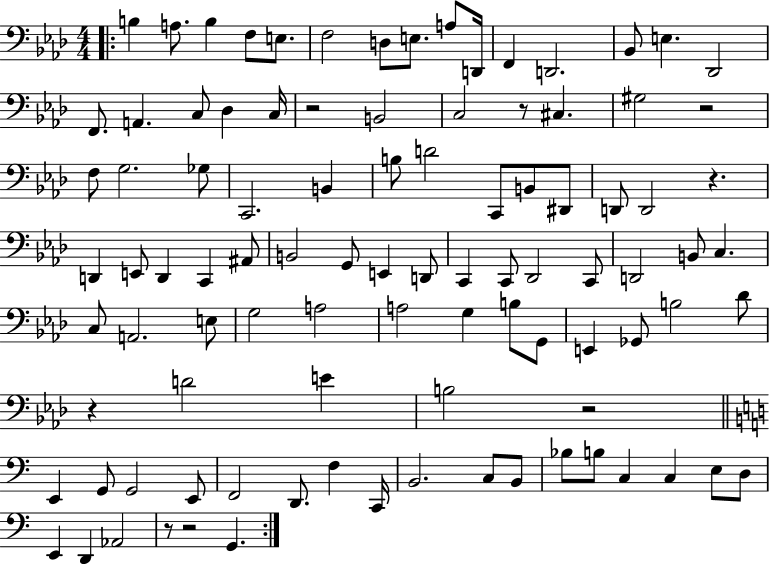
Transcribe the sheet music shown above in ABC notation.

X:1
T:
M:4/4
L:1/8
K:Ab clef=bass
|: =B,2 =A,3/2 =B,2 F, =E,3/2 | F,4 =D, =E,3/2 =A, =D,,/2 | F,,2 =D,,6 | B,, =E,3 D,,4 |
F,,3/2 =A,,3 C, D,2 C,/2 | z4 =B,,4 | C,4 z ^C,3 | ^G,4 z4 |
F, G,6 _G, | C,,6 =B,,2 | =B, =D4 C,, =B,, ^D,, | =D,, =D,,4 z3 |
=D,,2 =E,, =D,,2 C,,2 ^A,, | =B,,4 G,, =E,,2 =D,, | C,,2 C,, D,,4 C,, | =D,,4 =B,, C,3 |
C, =A,,6 =E, | G,4 =A,4 | =A,4 G,2 =B, G,, | =E,,2 _G,, =B,4 D |
z2 =D4 =E2 | =B,4 z4 ||
K:Am clef=bass
E,,2 G,, G,,4 E,, | F,,4 D,,3/2 F,2 C,,/2 | B,,6 C, B,, | _B, =B, C,2 C,2 E, D, |
E,,2 D,,2 _A,,4 | z z4 G,,3 :|